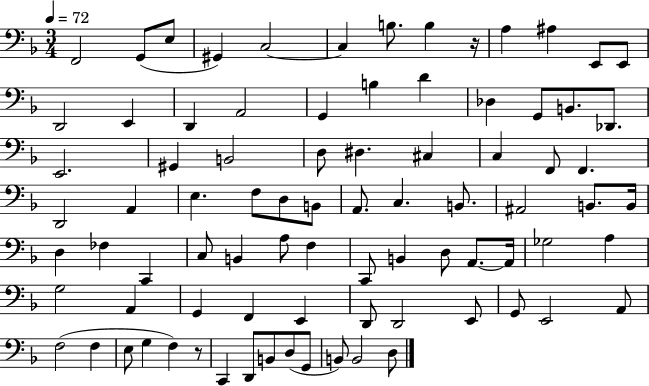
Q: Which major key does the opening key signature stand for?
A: F major